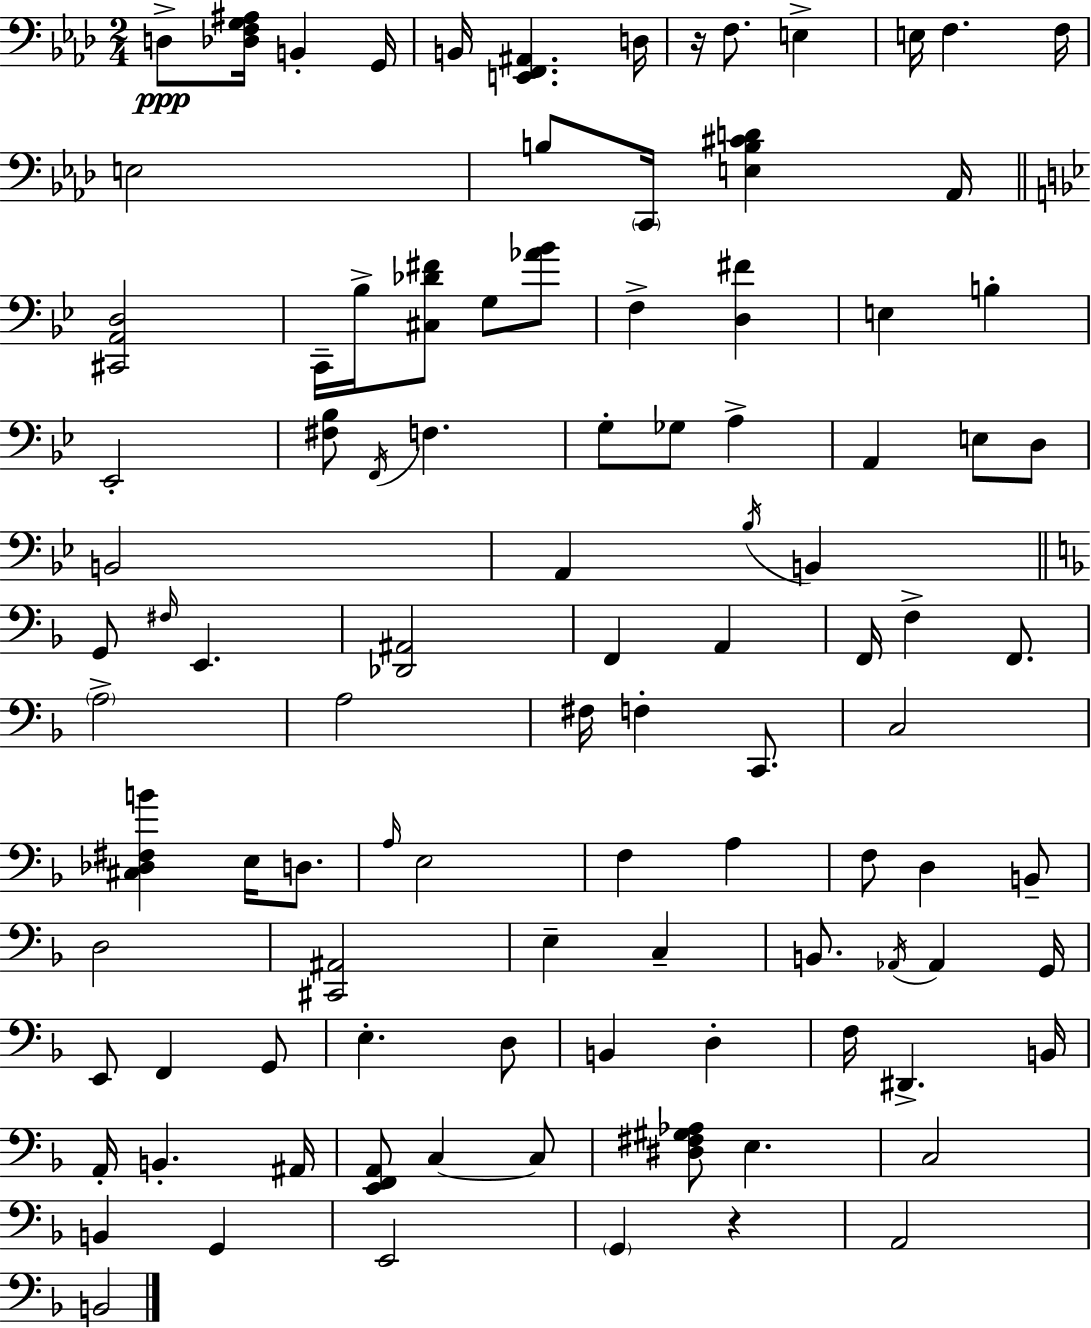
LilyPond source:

{
  \clef bass
  \numericTimeSignature
  \time 2/4
  \key aes \major
  d8->\ppp <des f g ais>16 b,4-. g,16 | b,16 <e, f, ais,>4. d16 | r16 f8. e4-> | e16 f4. f16 | \break e2 | b8 \parenthesize c,16 <e b cis' d'>4 aes,16 | \bar "||" \break \key bes \major <cis, a, d>2 | c,16-- bes16-> <cis des' fis'>8 g8 <aes' bes'>8 | f4-> <d fis'>4 | e4 b4-. | \break ees,2-. | <fis bes>8 \acciaccatura { f,16 } f4. | g8-. ges8 a4-> | a,4 e8 d8 | \break b,2 | a,4 \acciaccatura { bes16 } b,4 | \bar "||" \break \key f \major g,8 \grace { fis16 } e,4. | <des, ais,>2 | f,4 a,4 | f,16 f4-> f,8. | \break \parenthesize a2-> | a2 | fis16 f4-. c,8. | c2 | \break <cis des fis b'>4 e16 d8. | \grace { a16 } e2 | f4 a4 | f8 d4 b,8-- | \break d2 | <cis, ais,>2 | e4-- c4-- | b,8. \acciaccatura { aes,16 } aes,4 g,16 | \break e,8 f,4 g,8 | e4.-. d8 | b,4 d4-. | f16 dis,4.-> b,16 | \break a,16-. b,4.-. ais,16 | <e, f, a,>8 c4~ c8 | <dis fis gis aes>8 e4. | c2 | \break b,4 g,4 | e,2 | \parenthesize g,4 r4 | a,2 | \break b,2 | \bar "|."
}